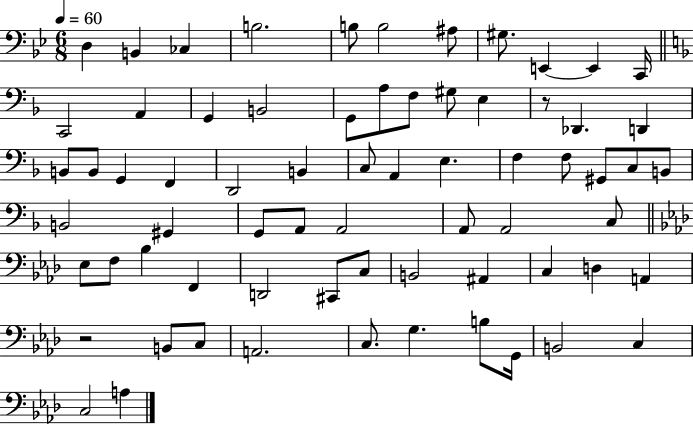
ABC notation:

X:1
T:
M:6/8
L:1/8
Q:1/4=60
K:Bb clef=bass
D,2 =B,,2 _C,2 | =B,6 | =B, =B,4 ^A, | ^G,3/2 =E,,2- =E,,2 C,,/2 ||
K:F clef=bass
C,,4 A,,2 | G,,2 =B,,4 | G,, A, F, ^G, E,2 | z _D,,3 =D,,2 |
=B,, =B,, G,,2 F,,2 | D,,4 =B,,2 | C, A,,2 E,3 | F,2 F, ^G,, C, =B,, |
=B,,4 ^G,,2 | G,, A,, A,,4 | A,, A,,4 C, ||
K:Fm clef=bass
E, F, B,2 F,,2 | =D,,4 ^C,, =C, | =B,,4 ^A,,2 | C,2 =D,2 =A,,2 |
z4 =B,, C, | =A,,6 | C,3/2 G,3 =B, G,,/2 | =B,,4 C,2 |
C,4 =A,2 |]